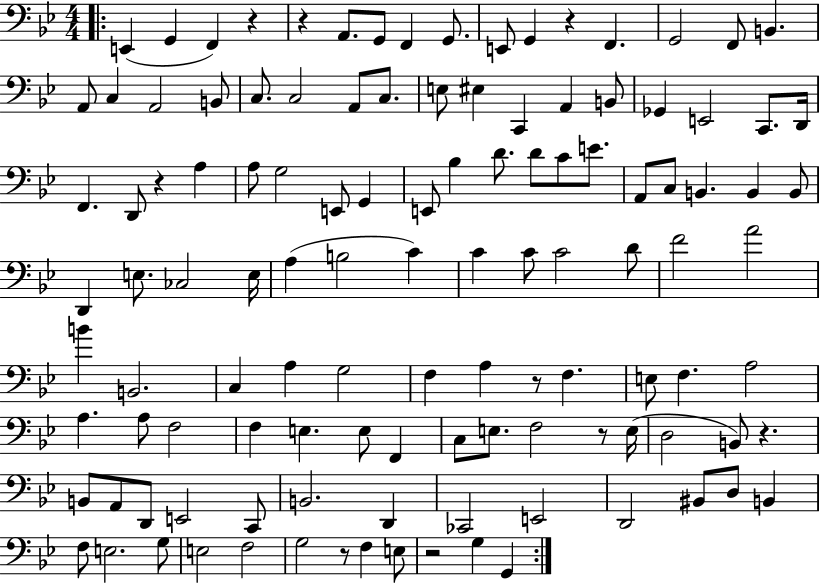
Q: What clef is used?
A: bass